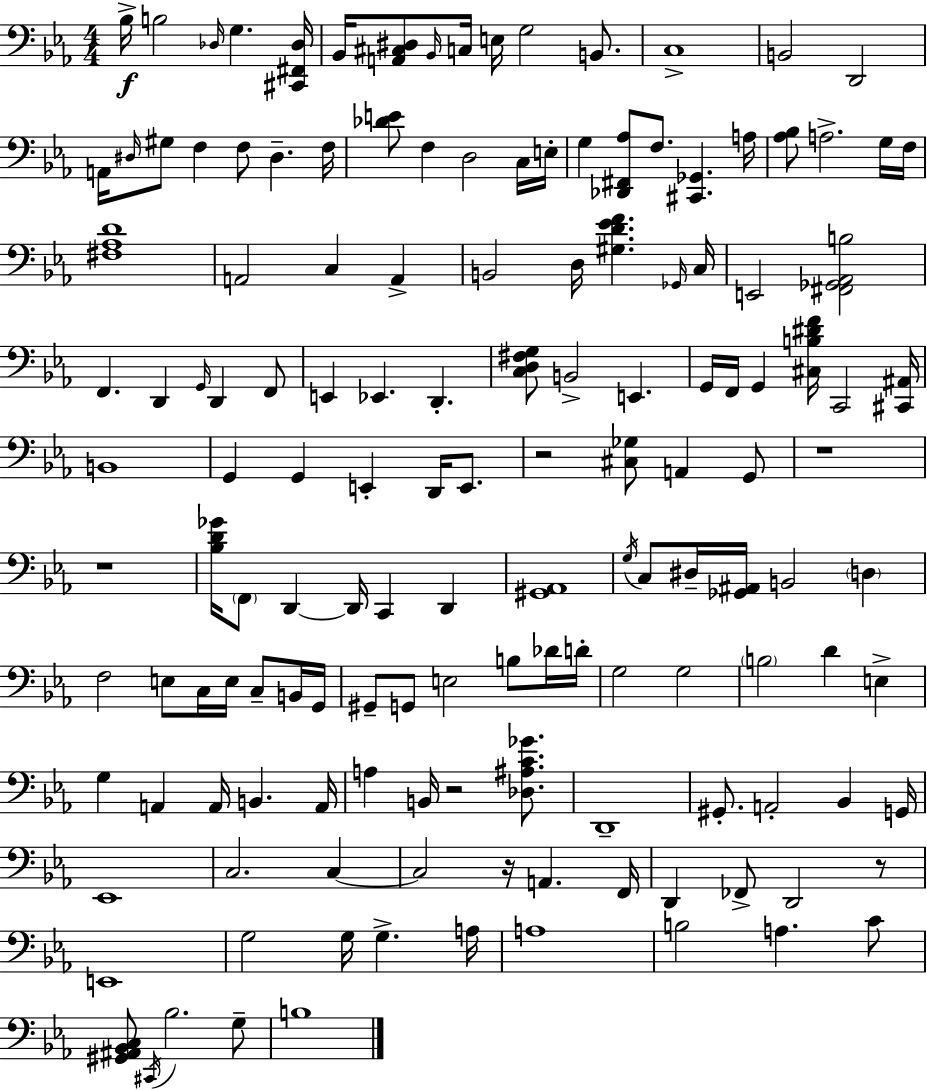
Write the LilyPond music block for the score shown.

{
  \clef bass
  \numericTimeSignature
  \time 4/4
  \key ees \major
  bes16->\f b2 \grace { des16 } g4. <cis, fis, des>16 | bes,16 <a, cis dis>8 \grace { bes,16 } c16 e16 g2 b,8. | c1-> | b,2 d,2 | \break a,16 \grace { dis16 } gis8 f4 f8 dis4.-- f16 | <des' e'>8 f4 d2 c16 e16-. | g4 <des, fis, aes>8 f8. <cis, ges,>4. a16 | <aes bes>8 a2.-> g16 f16 | \break <fis aes d'>1 | a,2 c4 a,4-> | b,2 d16 <gis d' ees' f'>4. \grace { ges,16 } c16 | e,2 <fis, ges, aes, b>2 | \break f,4. d,4 \grace { g,16 } d,4 f,8 | e,4 ees,4. d,4.-. | <c d fis g>8 b,2-> e,4. | g,16 f,16 g,4 <cis b dis' f'>16 c,2 <cis, ais,>16 | \break b,1 | g,4 g,4 e,4-. d,16 e,8. | r2 <cis ges>8 a,4 g,8 | r1 | \break r1 | <bes d' ges'>16 \parenthesize f,8 d,4~ d,16 c,4 d,4 | <gis, aes,>1 | \acciaccatura { g16 } c8 dis16-- <ges, ais,>16 b,2 \parenthesize d4 | \break f2 e8 c16 e16 c8-- b,16 g,16 | gis,8-- g,8 e2 b8 des'16 d'16-. | g2 g2 | \parenthesize b2 d'4 e4-> | \break g4 a,4 a,16 b,4. a,16 | a4 b,16 r2 <des ais c' ges'>8. | d,1-- | gis,8.-. a,2-. bes,4 g,16 | \break ees,1 | c2. c4~ | c2 r16 a,4. f,16 | d,4 fes,8-> d,2 r8 | \break e,1 | g2 g16 g4.-> a16 | a1 | b2 a4. c'8 | \break <gis, ais, bes, c>8 \acciaccatura { cis,16 } bes2. g8-- | b1 | \bar "|."
}